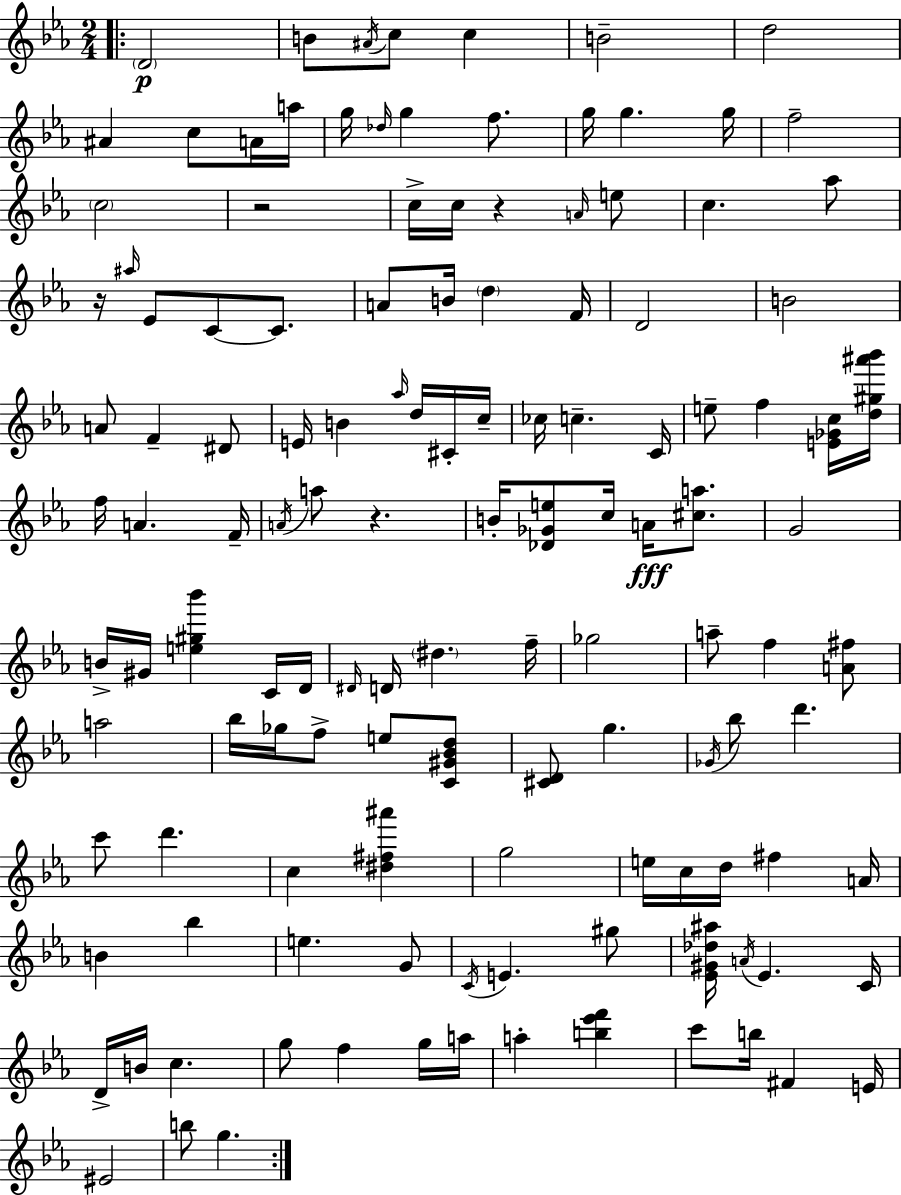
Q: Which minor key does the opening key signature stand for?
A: C minor